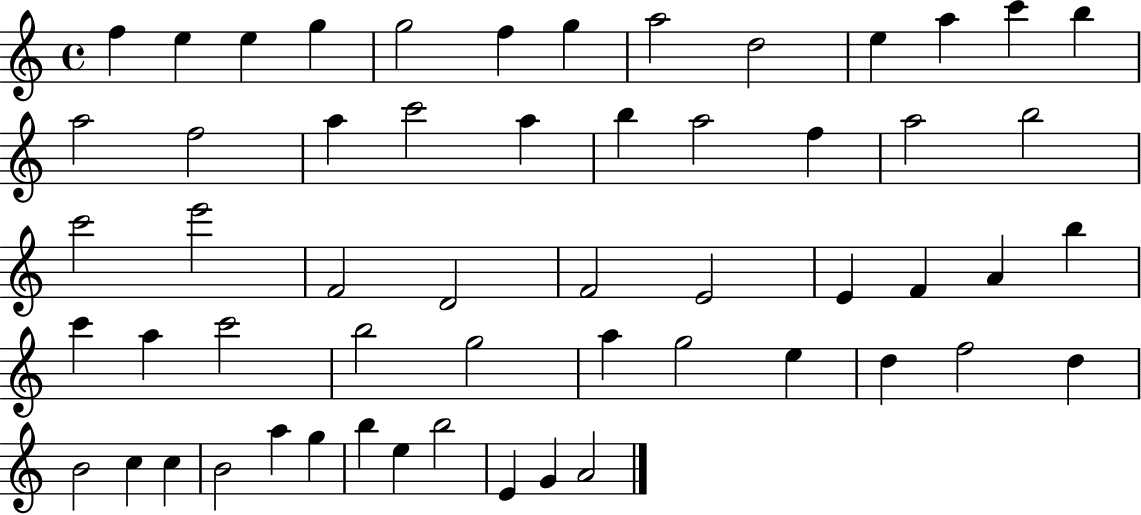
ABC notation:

X:1
T:
M:C
L:1/8
K:C
f2 e2 e2 g2 | g4 f2 g2 | a4 d4 | e2 a2 c'2 b2 |
a4 f4 | a2 c'4 a2 | b2 a4 f2 | a4 b4 |
c'4 e'4 | F4 D4 | F4 E4 | E2 F2 A2 b2 |
c'2 a2 c'4 | b4 g4 | a2 g4 e2 | d2 f4 d2 |
B4 c2 c2 | B4 a2 g2 | b2 e2 b4 | E2 G2 A4 |]